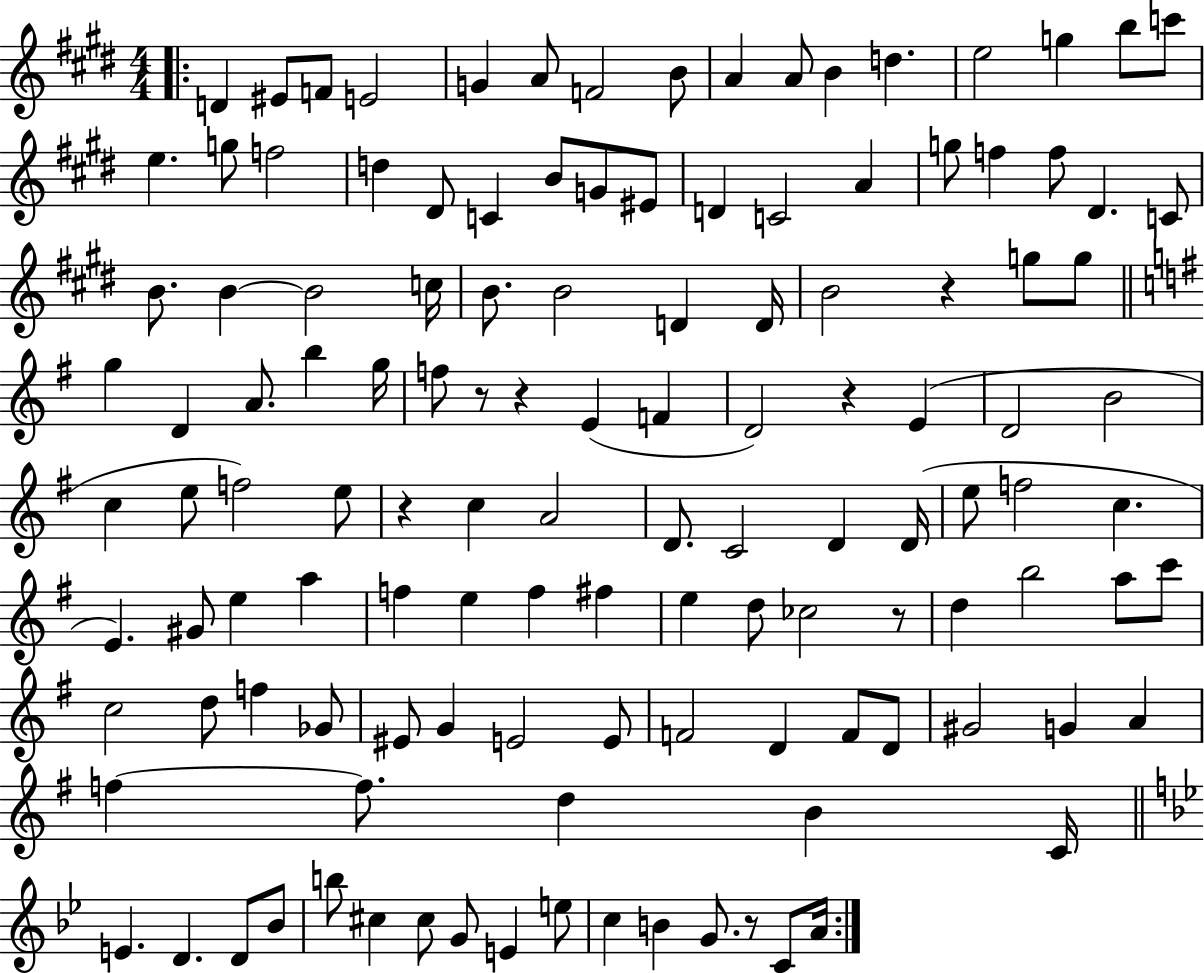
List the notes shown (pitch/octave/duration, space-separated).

D4/q E#4/e F4/e E4/h G4/q A4/e F4/h B4/e A4/q A4/e B4/q D5/q. E5/h G5/q B5/e C6/e E5/q. G5/e F5/h D5/q D#4/e C4/q B4/e G4/e E#4/e D4/q C4/h A4/q G5/e F5/q F5/e D#4/q. C4/e B4/e. B4/q B4/h C5/s B4/e. B4/h D4/q D4/s B4/h R/q G5/e G5/e G5/q D4/q A4/e. B5/q G5/s F5/e R/e R/q E4/q F4/q D4/h R/q E4/q D4/h B4/h C5/q E5/e F5/h E5/e R/q C5/q A4/h D4/e. C4/h D4/q D4/s E5/e F5/h C5/q. E4/q. G#4/e E5/q A5/q F5/q E5/q F5/q F#5/q E5/q D5/e Cb5/h R/e D5/q B5/h A5/e C6/e C5/h D5/e F5/q Gb4/e E#4/e G4/q E4/h E4/e F4/h D4/q F4/e D4/e G#4/h G4/q A4/q F5/q F5/e. D5/q B4/q C4/s E4/q. D4/q. D4/e Bb4/e B5/e C#5/q C#5/e G4/e E4/q E5/e C5/q B4/q G4/e. R/e C4/e A4/s